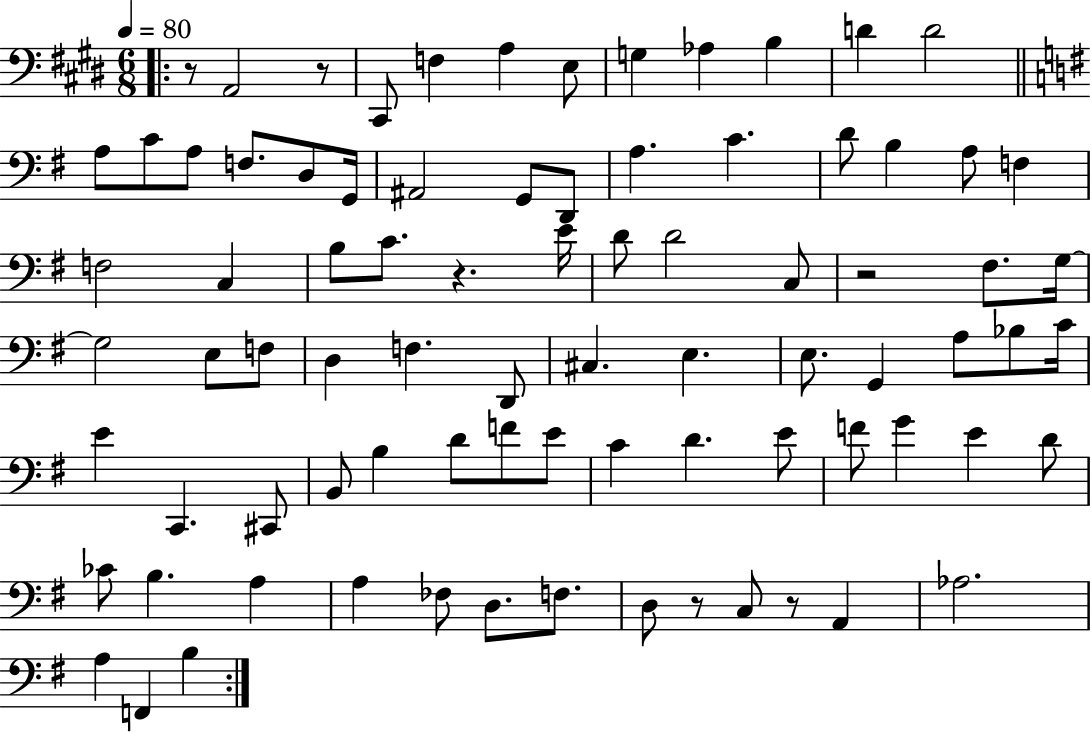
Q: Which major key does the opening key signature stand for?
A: E major